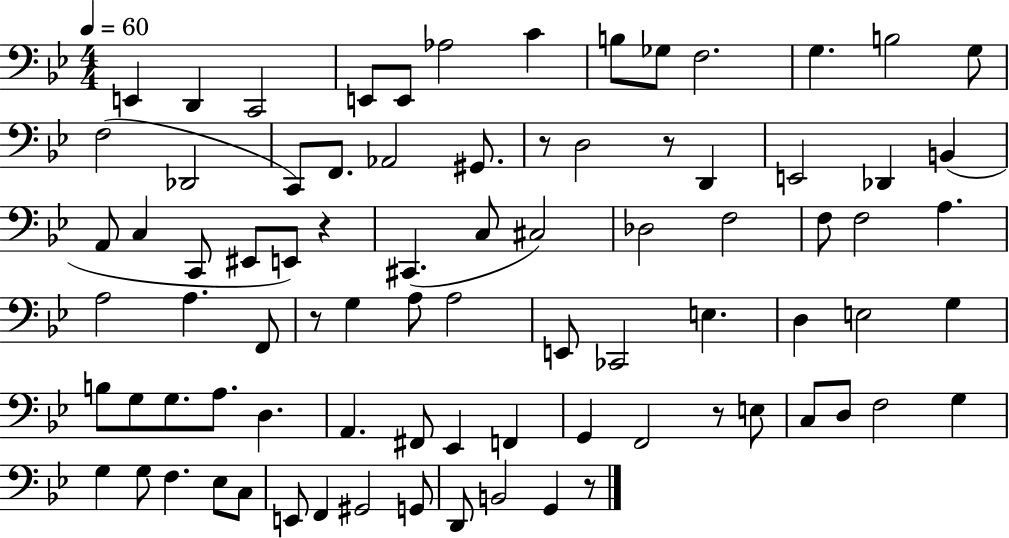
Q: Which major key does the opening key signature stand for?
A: Bb major